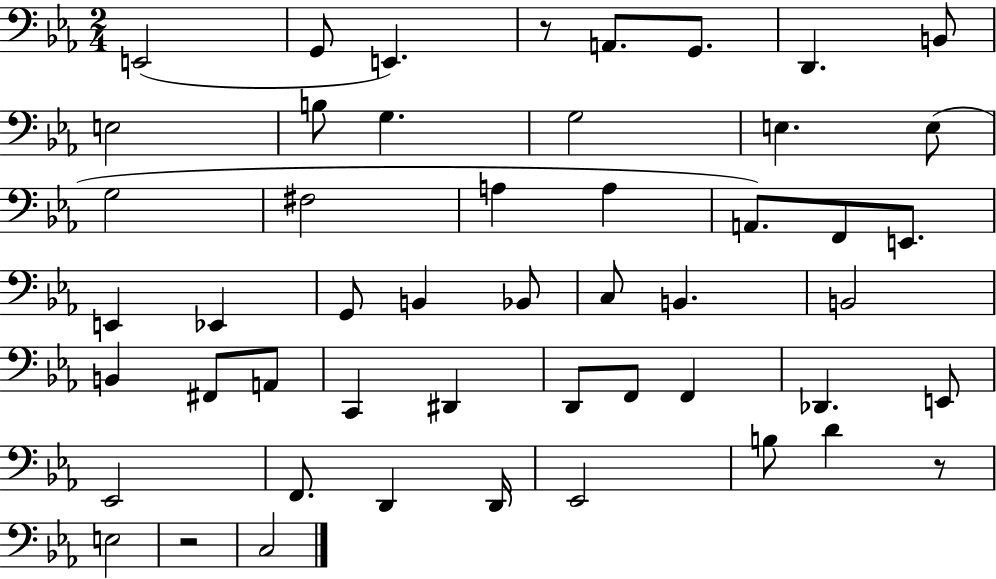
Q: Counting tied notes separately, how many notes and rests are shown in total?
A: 50